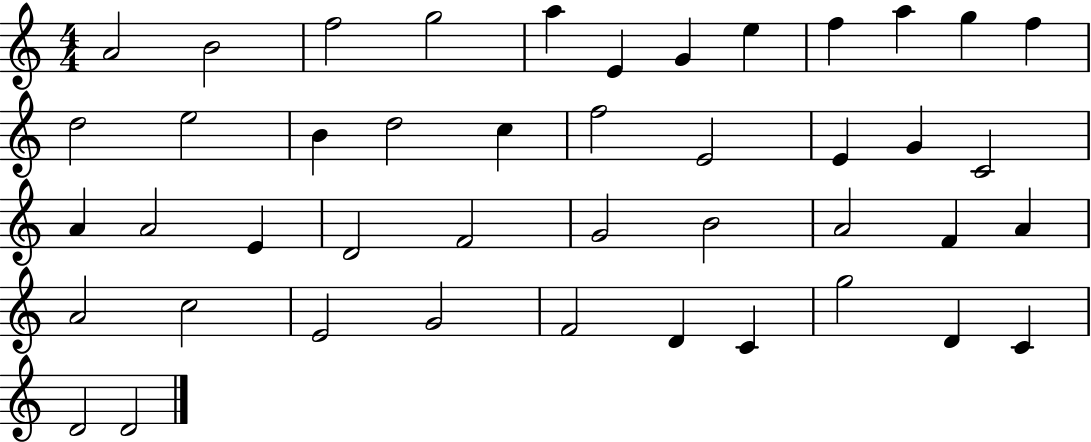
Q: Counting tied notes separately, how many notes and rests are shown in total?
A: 44